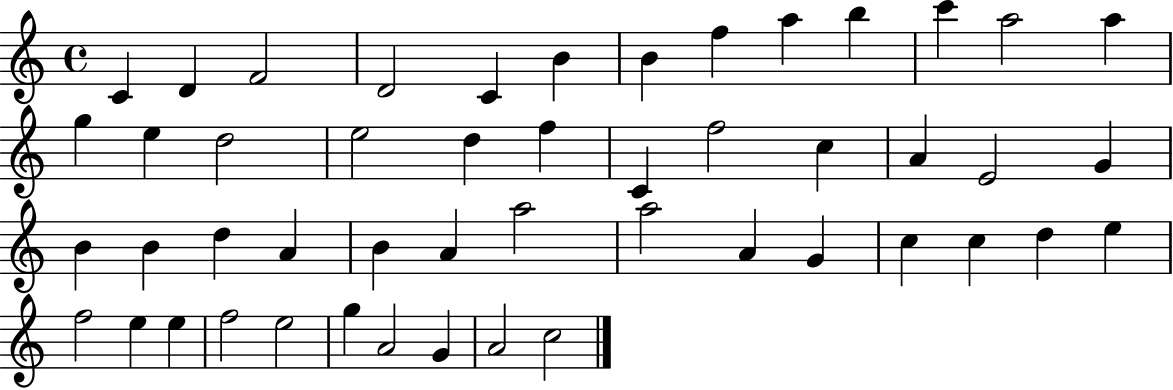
C4/q D4/q F4/h D4/h C4/q B4/q B4/q F5/q A5/q B5/q C6/q A5/h A5/q G5/q E5/q D5/h E5/h D5/q F5/q C4/q F5/h C5/q A4/q E4/h G4/q B4/q B4/q D5/q A4/q B4/q A4/q A5/h A5/h A4/q G4/q C5/q C5/q D5/q E5/q F5/h E5/q E5/q F5/h E5/h G5/q A4/h G4/q A4/h C5/h